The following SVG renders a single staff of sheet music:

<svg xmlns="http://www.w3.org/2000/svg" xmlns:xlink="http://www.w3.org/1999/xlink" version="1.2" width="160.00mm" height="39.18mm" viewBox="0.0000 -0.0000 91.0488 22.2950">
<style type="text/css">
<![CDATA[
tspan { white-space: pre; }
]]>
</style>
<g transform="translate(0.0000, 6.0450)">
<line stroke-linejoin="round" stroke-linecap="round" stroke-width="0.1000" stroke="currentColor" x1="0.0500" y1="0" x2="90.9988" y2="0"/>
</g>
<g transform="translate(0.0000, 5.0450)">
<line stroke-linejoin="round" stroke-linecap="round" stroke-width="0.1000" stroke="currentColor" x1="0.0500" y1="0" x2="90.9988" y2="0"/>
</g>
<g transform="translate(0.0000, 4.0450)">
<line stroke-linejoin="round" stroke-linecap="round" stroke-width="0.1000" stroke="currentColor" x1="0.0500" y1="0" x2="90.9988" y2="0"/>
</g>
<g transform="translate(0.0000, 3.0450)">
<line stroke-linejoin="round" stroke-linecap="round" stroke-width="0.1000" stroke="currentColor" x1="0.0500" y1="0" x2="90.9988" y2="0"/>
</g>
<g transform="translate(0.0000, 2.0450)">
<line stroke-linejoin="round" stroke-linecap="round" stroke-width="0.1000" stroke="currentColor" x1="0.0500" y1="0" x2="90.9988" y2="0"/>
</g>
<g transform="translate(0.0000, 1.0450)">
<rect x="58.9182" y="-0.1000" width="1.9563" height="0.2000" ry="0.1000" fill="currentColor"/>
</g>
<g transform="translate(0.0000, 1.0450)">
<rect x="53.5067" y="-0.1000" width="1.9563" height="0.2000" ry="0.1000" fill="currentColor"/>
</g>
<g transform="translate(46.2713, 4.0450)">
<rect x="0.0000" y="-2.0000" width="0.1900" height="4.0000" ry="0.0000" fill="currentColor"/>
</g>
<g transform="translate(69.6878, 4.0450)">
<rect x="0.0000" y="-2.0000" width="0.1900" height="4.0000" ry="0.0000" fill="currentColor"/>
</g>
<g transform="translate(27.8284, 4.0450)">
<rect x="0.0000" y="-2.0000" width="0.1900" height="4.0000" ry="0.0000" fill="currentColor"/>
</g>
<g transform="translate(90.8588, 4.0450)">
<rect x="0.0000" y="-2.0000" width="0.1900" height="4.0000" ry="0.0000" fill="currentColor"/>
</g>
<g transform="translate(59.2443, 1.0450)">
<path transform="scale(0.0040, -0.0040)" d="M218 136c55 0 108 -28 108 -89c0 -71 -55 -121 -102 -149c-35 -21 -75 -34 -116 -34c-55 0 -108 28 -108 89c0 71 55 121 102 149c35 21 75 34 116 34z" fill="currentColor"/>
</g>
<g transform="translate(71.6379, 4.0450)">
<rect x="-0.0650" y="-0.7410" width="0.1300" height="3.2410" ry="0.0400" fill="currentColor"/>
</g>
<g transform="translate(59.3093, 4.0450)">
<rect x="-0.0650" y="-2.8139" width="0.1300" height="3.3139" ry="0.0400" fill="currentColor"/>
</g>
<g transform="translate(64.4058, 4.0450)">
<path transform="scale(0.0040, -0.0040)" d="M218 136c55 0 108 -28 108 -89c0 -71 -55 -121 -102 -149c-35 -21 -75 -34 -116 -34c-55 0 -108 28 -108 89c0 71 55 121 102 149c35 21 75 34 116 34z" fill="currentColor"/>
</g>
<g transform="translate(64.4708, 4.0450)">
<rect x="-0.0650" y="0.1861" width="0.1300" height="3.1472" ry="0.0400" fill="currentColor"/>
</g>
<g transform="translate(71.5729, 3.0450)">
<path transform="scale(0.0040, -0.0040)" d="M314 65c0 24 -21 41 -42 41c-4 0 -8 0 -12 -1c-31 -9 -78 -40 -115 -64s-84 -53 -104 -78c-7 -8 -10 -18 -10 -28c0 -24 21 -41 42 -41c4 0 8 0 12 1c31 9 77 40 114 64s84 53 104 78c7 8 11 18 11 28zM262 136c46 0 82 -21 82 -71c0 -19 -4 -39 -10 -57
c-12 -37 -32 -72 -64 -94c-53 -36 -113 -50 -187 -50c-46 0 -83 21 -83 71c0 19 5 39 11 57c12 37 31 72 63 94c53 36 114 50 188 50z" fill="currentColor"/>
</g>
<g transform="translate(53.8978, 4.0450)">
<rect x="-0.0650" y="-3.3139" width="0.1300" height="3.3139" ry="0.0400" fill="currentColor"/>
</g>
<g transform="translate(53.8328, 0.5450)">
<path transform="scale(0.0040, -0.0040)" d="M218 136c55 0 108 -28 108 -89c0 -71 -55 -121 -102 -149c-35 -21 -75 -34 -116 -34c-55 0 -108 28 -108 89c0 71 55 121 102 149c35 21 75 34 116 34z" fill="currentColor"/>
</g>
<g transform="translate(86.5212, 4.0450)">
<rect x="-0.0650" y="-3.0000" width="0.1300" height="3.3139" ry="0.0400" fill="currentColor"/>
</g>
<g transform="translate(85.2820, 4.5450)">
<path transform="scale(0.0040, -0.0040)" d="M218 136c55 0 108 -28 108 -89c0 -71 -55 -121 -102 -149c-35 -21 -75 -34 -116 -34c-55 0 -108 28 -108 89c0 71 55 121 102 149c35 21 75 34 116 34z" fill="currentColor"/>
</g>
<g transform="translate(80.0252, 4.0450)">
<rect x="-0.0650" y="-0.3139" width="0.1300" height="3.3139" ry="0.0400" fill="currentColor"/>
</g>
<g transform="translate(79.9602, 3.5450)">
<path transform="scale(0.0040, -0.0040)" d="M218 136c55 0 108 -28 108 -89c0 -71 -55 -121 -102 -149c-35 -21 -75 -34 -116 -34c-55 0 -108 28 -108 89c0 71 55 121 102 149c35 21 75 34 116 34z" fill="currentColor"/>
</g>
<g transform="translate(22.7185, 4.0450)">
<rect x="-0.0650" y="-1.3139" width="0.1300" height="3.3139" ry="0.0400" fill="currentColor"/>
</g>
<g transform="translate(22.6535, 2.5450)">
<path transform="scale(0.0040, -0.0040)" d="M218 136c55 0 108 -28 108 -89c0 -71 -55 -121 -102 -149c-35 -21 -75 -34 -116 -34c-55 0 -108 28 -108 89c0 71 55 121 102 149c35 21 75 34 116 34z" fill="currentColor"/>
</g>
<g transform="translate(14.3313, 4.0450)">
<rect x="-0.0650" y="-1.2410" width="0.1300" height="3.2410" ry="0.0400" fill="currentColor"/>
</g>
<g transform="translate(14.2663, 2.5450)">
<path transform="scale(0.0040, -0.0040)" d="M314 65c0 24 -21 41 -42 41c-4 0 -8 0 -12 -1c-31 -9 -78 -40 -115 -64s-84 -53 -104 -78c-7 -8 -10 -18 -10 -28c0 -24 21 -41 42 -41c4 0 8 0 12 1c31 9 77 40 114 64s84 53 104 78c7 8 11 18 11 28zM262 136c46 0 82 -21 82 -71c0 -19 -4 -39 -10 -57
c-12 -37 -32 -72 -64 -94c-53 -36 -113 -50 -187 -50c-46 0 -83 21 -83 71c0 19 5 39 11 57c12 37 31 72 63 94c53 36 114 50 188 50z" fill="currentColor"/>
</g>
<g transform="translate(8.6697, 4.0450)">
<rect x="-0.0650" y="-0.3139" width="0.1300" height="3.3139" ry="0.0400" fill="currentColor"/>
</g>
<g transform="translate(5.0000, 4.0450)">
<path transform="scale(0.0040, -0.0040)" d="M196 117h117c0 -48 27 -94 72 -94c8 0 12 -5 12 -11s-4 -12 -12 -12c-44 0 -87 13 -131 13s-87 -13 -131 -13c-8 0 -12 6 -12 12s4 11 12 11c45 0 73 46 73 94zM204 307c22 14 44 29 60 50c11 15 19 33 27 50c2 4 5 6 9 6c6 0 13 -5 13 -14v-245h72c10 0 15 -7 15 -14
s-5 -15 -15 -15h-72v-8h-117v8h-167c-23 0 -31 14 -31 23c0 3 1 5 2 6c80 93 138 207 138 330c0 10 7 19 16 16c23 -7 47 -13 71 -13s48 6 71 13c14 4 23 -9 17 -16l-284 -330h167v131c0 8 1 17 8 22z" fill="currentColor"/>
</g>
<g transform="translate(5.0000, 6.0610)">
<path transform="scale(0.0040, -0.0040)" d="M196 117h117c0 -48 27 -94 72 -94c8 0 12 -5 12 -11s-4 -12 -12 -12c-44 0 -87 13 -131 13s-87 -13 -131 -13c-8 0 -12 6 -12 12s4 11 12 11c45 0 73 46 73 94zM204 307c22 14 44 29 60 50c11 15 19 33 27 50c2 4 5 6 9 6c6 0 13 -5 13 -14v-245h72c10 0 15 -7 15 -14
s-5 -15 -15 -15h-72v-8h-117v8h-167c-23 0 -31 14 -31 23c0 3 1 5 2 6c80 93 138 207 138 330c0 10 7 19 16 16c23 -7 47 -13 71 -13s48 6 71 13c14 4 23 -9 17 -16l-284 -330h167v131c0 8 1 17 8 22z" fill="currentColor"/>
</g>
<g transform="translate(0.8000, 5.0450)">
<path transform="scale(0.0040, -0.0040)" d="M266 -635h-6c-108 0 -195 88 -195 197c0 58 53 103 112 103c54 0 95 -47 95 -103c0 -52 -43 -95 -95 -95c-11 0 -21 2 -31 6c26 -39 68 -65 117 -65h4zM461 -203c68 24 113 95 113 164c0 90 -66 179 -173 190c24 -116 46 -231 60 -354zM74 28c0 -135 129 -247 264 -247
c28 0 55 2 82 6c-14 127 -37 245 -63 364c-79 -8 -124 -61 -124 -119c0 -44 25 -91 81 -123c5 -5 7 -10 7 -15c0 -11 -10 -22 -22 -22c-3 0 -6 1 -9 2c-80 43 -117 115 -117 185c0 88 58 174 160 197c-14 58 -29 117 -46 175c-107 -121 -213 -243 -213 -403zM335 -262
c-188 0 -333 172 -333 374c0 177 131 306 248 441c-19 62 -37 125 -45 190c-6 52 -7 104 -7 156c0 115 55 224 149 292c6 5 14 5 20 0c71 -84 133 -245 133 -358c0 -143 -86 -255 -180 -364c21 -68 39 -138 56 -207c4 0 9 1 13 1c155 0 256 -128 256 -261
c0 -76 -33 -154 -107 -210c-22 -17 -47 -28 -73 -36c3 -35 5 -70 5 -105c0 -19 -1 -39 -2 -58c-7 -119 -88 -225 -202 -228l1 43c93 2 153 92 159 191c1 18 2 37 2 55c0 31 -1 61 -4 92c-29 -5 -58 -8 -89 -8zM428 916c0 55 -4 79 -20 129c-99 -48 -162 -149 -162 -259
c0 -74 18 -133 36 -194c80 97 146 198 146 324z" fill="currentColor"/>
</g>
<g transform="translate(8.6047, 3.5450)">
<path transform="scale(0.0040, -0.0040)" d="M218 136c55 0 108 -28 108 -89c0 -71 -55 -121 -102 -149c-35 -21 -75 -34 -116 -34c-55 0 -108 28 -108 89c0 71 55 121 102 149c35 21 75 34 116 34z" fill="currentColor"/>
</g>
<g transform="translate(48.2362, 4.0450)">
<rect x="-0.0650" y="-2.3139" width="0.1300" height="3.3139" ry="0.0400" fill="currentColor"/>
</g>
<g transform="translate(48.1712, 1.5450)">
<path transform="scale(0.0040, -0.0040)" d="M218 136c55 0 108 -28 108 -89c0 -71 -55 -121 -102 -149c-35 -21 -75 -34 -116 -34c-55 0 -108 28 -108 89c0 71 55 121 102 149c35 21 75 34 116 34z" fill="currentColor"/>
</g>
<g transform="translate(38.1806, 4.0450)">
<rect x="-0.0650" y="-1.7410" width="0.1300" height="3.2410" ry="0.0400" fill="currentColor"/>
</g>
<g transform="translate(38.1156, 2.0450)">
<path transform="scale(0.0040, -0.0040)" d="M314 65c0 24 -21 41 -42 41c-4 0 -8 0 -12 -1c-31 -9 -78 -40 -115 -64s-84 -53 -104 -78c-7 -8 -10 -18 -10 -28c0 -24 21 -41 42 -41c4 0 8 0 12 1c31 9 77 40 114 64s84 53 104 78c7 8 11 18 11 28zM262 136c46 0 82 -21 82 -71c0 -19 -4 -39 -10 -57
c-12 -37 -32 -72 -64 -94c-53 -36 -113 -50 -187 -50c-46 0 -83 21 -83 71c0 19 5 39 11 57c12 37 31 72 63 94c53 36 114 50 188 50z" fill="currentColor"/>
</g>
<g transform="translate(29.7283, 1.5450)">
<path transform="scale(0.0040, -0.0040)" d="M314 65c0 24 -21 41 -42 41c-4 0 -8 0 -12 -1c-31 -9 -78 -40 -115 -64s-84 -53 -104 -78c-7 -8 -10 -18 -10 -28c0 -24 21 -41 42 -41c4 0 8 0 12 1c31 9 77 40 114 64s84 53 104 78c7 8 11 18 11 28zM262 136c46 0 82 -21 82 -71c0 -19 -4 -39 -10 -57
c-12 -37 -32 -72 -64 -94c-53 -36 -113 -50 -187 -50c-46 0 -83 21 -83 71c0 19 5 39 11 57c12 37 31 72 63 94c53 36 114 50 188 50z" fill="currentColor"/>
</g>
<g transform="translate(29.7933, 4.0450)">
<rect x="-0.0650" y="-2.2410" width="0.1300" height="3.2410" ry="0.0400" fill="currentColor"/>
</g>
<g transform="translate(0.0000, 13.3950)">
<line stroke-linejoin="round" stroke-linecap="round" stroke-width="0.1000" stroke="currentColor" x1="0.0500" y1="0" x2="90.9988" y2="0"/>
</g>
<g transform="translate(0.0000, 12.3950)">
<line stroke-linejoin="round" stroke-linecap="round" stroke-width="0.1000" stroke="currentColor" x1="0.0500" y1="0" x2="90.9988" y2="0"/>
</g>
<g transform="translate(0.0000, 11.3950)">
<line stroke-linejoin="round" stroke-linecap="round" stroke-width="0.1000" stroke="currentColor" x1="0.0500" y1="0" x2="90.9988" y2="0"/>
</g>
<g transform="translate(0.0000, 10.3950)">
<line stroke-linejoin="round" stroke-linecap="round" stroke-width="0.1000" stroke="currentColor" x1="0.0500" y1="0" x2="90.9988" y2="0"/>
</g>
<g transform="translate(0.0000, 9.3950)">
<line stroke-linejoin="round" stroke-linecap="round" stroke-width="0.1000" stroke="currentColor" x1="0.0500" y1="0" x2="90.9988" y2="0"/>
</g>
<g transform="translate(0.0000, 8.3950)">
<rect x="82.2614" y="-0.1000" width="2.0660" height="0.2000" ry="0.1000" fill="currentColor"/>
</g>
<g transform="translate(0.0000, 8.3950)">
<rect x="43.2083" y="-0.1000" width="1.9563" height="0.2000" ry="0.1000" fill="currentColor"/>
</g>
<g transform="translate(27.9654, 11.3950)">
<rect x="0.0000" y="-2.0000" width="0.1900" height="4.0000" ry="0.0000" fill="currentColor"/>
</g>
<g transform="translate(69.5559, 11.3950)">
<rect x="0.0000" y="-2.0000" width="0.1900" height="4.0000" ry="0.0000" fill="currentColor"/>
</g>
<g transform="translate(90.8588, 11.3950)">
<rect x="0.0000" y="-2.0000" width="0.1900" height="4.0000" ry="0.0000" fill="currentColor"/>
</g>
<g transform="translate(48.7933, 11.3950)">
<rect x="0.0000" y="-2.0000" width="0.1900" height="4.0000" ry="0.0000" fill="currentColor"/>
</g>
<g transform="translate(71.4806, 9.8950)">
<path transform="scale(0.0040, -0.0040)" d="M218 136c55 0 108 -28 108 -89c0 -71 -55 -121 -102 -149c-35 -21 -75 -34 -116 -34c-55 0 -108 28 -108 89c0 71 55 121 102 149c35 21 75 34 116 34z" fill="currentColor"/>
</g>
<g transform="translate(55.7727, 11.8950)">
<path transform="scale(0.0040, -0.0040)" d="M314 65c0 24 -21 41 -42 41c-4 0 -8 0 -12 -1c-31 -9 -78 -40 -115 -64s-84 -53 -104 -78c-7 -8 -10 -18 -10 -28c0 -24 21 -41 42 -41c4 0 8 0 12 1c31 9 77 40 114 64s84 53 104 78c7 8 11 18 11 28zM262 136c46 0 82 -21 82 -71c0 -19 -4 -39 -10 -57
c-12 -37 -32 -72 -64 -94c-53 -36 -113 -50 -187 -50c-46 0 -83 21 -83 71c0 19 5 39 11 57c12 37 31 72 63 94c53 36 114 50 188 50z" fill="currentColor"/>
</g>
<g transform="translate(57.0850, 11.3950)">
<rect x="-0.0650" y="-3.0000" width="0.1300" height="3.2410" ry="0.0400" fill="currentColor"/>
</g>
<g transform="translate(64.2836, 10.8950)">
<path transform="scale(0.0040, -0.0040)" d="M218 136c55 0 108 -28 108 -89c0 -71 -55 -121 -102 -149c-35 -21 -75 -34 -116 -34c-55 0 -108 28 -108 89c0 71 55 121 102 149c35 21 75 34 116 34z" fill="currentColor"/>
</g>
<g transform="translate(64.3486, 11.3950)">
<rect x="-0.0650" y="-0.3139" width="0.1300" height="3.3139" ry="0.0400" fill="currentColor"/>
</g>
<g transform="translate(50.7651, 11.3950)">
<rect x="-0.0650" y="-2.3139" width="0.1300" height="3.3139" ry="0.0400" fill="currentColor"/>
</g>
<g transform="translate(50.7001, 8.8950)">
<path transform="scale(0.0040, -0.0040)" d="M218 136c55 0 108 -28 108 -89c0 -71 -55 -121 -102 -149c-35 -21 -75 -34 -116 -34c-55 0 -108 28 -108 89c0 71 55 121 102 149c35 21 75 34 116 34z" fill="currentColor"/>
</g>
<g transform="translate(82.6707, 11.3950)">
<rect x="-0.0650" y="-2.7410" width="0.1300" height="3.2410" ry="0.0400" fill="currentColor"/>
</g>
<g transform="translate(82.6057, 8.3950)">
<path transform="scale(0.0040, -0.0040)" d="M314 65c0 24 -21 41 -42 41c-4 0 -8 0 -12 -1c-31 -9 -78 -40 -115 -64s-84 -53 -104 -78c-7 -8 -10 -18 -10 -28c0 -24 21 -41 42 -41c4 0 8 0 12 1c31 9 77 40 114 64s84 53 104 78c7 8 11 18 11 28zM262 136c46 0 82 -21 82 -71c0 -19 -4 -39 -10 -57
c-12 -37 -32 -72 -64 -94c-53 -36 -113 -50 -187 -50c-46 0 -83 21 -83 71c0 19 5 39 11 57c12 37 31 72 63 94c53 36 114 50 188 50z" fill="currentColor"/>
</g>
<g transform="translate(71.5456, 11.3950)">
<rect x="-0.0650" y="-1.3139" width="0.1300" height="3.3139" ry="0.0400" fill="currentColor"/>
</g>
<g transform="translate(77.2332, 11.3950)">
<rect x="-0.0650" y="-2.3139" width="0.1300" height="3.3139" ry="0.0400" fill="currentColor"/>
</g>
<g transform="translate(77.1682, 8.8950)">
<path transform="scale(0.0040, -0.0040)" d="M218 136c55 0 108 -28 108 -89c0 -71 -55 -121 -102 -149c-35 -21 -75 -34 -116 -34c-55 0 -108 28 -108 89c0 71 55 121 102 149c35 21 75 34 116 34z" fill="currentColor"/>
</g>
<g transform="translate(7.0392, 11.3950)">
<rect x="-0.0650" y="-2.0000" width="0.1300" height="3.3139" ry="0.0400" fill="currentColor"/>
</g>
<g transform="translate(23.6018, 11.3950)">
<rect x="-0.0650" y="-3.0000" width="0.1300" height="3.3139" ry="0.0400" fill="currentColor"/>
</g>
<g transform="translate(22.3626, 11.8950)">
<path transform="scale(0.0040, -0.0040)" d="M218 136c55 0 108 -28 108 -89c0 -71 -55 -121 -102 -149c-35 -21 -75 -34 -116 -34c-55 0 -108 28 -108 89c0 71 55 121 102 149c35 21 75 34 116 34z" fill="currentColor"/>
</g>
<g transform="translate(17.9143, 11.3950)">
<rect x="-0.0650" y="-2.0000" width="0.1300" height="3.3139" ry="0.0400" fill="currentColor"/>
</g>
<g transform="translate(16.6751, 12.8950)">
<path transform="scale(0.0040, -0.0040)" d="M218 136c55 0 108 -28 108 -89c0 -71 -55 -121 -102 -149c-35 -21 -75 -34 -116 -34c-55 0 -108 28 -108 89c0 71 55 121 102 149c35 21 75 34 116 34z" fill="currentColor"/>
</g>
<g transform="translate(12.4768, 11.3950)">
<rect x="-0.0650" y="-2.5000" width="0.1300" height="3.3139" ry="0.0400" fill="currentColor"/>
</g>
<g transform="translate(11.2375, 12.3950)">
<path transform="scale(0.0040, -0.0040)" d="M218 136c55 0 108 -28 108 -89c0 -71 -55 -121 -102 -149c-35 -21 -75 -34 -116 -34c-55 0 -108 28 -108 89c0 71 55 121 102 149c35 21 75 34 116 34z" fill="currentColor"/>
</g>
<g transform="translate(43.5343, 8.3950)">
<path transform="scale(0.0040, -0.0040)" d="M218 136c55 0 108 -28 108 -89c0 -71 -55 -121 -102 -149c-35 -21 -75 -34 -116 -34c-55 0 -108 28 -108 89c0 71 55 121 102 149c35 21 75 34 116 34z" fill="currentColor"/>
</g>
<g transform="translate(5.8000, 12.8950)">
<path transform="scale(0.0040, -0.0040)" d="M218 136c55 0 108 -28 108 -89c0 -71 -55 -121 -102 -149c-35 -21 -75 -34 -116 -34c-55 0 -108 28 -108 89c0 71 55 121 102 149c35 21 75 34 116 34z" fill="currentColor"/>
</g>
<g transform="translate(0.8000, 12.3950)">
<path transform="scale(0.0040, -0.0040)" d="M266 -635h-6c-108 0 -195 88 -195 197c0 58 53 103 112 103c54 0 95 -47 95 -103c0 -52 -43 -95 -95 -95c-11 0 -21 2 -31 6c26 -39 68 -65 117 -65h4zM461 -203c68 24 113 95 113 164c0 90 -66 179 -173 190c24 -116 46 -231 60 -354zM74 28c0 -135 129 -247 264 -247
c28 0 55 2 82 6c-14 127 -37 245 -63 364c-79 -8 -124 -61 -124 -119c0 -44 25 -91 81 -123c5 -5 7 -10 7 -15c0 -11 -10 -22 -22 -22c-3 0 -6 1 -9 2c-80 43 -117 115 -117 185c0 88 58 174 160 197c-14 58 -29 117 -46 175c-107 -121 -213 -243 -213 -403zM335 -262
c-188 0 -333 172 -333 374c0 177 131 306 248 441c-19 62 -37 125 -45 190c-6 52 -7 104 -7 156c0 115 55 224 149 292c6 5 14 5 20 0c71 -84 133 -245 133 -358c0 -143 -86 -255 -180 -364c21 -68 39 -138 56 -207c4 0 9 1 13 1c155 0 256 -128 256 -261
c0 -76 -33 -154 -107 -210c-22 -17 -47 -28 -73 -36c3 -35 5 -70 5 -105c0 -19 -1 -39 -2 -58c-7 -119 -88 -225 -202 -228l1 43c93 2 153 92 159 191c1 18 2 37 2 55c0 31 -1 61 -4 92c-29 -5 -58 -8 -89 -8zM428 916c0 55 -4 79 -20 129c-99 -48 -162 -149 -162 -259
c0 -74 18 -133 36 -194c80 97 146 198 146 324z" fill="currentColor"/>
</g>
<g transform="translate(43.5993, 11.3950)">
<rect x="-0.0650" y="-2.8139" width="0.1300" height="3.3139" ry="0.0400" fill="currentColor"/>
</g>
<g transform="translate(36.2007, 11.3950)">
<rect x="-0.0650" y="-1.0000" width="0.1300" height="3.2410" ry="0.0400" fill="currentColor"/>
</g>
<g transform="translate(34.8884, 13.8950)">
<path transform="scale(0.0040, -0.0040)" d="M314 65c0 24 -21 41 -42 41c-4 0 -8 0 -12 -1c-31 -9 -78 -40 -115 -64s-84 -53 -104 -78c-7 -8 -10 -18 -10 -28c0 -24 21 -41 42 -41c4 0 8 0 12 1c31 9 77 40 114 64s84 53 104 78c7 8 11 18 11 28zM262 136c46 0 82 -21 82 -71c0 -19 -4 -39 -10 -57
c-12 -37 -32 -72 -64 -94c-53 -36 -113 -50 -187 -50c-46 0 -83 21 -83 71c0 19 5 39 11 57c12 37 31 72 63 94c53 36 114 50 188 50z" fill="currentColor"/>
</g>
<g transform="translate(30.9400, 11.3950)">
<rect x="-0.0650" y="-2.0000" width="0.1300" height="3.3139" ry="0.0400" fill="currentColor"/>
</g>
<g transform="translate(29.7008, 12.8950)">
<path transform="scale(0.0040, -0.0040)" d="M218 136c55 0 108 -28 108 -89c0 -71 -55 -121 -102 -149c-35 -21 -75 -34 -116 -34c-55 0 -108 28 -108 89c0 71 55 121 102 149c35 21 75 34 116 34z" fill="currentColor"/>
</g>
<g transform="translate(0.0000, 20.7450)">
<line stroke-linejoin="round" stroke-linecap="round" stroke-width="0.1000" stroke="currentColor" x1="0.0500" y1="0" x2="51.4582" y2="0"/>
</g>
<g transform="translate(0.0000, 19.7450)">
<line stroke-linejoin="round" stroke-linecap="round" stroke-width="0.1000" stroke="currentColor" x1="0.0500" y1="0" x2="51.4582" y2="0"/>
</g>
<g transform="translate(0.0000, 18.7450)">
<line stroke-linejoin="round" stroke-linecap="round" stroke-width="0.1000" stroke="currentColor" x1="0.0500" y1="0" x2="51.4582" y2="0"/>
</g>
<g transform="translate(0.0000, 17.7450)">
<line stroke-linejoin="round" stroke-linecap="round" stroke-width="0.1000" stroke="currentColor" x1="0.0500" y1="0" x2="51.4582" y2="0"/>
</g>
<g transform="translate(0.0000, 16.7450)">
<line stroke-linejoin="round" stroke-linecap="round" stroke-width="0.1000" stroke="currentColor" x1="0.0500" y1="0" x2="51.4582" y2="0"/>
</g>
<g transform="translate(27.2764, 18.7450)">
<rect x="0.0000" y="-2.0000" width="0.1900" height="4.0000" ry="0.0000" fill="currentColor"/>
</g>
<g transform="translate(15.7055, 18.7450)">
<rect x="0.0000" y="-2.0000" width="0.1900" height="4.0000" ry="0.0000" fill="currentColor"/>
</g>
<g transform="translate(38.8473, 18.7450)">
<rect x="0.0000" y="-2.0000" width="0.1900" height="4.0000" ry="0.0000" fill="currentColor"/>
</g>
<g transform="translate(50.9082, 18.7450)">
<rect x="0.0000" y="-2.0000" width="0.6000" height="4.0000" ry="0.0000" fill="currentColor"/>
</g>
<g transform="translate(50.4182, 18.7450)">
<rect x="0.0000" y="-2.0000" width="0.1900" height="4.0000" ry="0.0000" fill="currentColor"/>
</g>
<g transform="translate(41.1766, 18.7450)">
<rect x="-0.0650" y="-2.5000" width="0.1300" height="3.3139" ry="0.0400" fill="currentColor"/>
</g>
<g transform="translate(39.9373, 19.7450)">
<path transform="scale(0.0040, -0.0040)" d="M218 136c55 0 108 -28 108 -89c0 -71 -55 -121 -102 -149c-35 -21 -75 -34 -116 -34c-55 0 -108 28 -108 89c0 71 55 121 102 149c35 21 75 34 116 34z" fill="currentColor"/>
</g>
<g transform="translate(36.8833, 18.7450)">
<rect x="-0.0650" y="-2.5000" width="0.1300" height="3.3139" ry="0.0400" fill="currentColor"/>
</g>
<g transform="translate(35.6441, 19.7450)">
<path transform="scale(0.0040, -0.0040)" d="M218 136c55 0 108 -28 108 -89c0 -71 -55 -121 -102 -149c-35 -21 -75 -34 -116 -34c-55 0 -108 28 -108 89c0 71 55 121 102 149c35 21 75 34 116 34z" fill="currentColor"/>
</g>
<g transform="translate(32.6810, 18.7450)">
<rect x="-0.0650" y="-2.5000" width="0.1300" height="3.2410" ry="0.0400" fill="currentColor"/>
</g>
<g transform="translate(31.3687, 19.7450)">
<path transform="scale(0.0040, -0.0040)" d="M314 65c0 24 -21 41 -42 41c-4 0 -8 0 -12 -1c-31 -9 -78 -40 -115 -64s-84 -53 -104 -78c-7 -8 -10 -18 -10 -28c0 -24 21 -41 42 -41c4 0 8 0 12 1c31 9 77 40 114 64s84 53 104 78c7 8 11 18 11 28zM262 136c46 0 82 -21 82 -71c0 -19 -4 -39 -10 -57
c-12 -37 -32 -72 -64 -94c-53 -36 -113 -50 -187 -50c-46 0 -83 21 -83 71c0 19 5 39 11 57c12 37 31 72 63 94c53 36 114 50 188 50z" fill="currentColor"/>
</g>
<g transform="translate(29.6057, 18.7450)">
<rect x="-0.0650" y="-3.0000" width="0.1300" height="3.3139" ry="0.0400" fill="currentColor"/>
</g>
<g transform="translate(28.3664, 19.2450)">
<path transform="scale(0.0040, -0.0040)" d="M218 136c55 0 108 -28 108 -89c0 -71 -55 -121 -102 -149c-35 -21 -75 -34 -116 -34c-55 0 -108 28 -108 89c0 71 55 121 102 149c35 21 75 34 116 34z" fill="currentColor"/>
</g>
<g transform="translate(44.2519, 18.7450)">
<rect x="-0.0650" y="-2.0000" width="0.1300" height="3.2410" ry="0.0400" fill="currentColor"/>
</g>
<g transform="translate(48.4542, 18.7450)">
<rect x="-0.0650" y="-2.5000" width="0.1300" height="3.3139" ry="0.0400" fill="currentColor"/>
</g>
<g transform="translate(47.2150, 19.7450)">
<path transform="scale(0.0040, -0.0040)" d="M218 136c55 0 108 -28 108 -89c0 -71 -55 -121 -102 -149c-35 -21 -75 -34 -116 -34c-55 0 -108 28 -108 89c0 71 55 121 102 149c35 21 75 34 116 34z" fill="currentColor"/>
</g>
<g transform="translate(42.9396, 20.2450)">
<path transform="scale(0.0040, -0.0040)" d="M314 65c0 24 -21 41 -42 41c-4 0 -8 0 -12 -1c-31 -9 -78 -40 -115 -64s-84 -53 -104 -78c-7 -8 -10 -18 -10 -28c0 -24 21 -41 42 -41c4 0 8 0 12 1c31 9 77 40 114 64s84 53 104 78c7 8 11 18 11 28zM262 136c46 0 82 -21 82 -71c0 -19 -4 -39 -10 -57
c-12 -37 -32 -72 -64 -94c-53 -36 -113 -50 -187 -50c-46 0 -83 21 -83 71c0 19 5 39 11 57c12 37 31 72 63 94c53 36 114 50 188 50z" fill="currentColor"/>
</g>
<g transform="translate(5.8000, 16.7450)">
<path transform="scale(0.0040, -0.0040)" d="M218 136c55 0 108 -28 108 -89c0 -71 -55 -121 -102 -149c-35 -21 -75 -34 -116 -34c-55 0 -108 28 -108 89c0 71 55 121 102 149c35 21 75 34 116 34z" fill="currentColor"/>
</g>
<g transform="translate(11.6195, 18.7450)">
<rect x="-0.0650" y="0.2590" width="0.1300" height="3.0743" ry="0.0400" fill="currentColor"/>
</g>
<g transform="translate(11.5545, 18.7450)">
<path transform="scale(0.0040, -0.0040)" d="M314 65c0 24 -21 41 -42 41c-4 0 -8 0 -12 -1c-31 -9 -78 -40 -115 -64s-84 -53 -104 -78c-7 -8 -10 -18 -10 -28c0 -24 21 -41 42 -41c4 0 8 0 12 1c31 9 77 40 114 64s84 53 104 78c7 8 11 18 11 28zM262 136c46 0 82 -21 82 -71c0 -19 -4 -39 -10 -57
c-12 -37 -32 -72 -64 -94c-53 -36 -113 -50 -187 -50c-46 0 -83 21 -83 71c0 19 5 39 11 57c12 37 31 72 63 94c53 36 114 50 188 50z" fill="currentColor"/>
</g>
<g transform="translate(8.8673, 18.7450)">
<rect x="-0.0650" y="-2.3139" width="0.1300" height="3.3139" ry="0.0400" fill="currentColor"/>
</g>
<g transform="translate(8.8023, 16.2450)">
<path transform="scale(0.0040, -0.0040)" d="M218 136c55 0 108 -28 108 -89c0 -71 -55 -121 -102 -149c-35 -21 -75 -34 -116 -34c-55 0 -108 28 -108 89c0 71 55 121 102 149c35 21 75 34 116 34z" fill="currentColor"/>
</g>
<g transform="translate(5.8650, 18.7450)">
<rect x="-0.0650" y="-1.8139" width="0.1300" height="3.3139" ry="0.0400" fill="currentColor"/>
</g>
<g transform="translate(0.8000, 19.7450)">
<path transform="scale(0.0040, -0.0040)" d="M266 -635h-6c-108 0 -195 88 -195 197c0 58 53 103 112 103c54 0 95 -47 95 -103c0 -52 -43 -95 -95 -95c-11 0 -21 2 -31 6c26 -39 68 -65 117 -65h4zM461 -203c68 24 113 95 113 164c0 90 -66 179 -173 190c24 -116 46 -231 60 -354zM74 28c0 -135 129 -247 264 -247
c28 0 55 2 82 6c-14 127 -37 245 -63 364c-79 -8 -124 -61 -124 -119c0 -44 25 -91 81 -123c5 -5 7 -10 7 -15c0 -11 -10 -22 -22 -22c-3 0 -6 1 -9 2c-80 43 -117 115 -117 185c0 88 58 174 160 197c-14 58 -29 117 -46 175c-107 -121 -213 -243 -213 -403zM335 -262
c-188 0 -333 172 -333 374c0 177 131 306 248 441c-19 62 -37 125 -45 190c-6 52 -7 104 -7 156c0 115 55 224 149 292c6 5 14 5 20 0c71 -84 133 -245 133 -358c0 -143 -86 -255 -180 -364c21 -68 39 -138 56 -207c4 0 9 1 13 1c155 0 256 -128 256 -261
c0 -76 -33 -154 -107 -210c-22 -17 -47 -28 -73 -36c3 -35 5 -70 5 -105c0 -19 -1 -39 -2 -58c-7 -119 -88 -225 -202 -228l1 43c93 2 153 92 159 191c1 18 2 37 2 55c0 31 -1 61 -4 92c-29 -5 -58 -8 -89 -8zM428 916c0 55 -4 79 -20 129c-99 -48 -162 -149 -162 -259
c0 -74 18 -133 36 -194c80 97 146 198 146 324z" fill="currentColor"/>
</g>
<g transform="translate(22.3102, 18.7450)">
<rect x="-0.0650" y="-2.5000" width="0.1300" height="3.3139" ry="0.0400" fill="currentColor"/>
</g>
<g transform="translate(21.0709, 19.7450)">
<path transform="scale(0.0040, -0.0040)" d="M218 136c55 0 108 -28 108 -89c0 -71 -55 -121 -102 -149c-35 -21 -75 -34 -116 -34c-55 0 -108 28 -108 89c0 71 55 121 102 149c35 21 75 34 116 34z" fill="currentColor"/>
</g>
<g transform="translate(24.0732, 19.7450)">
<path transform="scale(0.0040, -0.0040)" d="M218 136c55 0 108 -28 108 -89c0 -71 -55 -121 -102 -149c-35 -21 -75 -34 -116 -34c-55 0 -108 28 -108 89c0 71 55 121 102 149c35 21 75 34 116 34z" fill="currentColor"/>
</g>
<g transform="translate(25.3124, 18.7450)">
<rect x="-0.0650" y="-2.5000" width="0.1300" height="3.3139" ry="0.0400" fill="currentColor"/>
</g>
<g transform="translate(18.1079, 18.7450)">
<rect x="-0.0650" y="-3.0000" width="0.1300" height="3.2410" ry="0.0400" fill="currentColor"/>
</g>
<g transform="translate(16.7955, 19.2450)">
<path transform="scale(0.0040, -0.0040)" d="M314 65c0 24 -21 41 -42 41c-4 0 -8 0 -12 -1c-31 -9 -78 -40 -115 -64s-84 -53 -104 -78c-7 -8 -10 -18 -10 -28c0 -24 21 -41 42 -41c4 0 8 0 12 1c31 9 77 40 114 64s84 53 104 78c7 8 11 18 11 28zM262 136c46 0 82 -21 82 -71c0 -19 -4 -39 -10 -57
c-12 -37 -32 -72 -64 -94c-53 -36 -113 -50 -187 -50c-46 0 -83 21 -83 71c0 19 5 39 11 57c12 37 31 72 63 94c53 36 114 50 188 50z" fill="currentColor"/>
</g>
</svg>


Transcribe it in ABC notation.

X:1
T:
M:4/4
L:1/8
K:C
c2 e4 e2 | g4 f4 | g2 b2 a2 B2 | d4 c2 A2 |
F2 G2 F2 A2 | F2 D4 a2 | g2 A4 c2 | e2 g2 a4 |
f2 g2 B4 | A4 G2 G2 | A2 G4 G2 | G2 F4 G2 |]